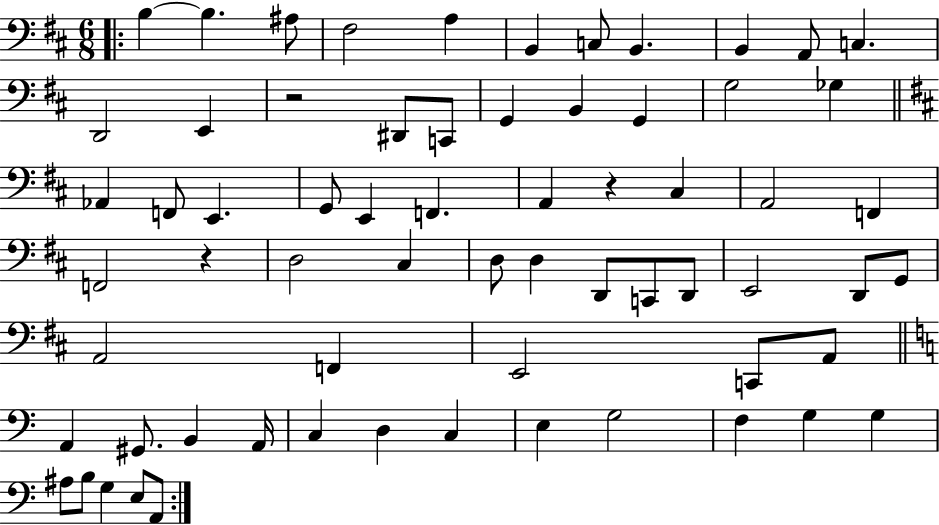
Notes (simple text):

B3/q B3/q. A#3/e F#3/h A3/q B2/q C3/e B2/q. B2/q A2/e C3/q. D2/h E2/q R/h D#2/e C2/e G2/q B2/q G2/q G3/h Gb3/q Ab2/q F2/e E2/q. G2/e E2/q F2/q. A2/q R/q C#3/q A2/h F2/q F2/h R/q D3/h C#3/q D3/e D3/q D2/e C2/e D2/e E2/h D2/e G2/e A2/h F2/q E2/h C2/e A2/e A2/q G#2/e. B2/q A2/s C3/q D3/q C3/q E3/q G3/h F3/q G3/q G3/q A#3/e B3/e G3/q E3/e A2/e